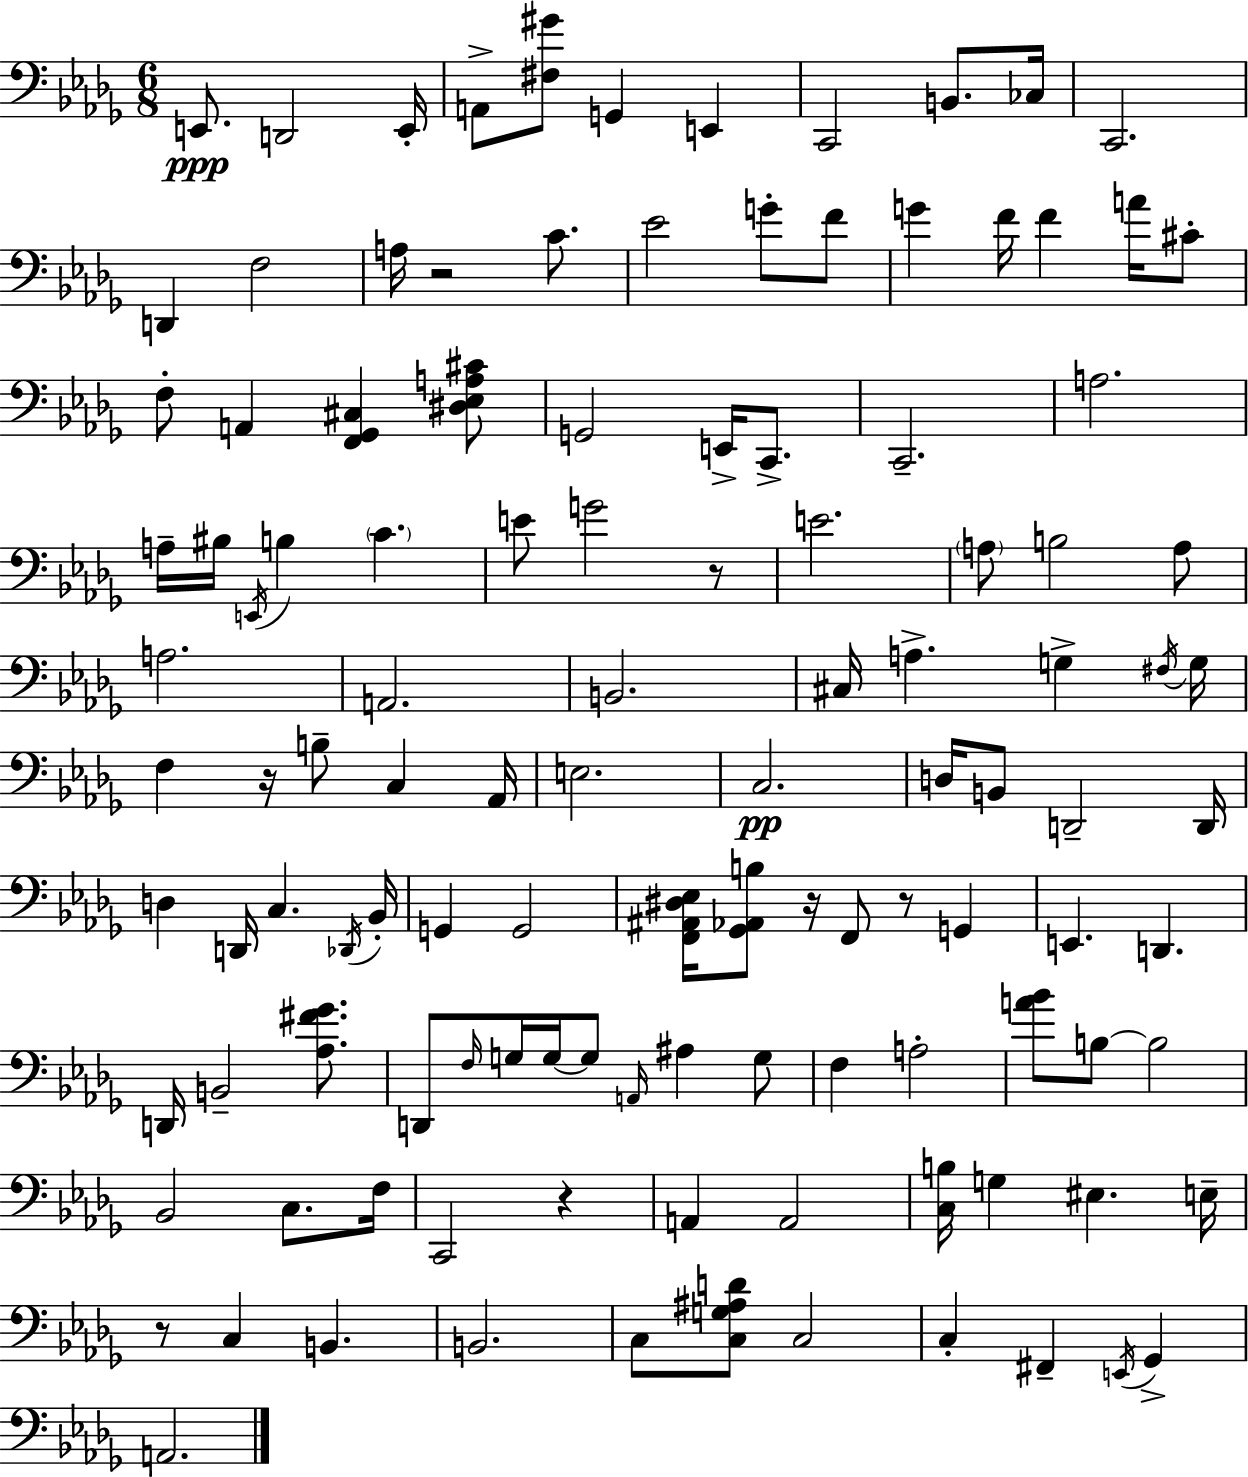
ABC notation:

X:1
T:
M:6/8
L:1/8
K:Bbm clef=bass
!ppp!=E,,3/2 =D,,4 .=E,,/2 | !accent!=A,, [^F,^G] =G,,2 =E,,2 | C,,4 =B,,3/2 _C,/2 | C,,6 |
=D,,2 F,4 | =A,/2 z4 C3/2 | E4 .=G F | =G2 F/2 F2 =A/2 .^C |
.F, =A,,2 [F,,G,,^C,]2 [^D,E,=A,^C] | =G,,4 !accent!=E,,/2 !accent!C,,3/2 | !tenuto!C,,6 | =A,6 |
!tenuto!=A,/2 ^B,/2 {/=E,,/2} =B,2 C3 | =E =G4 z | =E6 | =A, =B,4 =A, |
=A,6 | =A,,6 | =B,,6 | ^C,/2 !accent!=A,3 !accent!=G,2 {/^F,/2} =G,/2 |
F,2 z/2 !tenuto!=B, C,2 A,,/2 | =E,6 | !pp!C,6 | =D,/2 =B,, !tenuto!=D,,4 =D,,/2 |
=D,2 =D,,/2 C,3 {/_D,,/2} .B,,/2 | =G,,2 =G,,4 | [F,,^A,,^D,E,]/2 [G,,_A,,=B,] z/2 F,, z =G,,2 | =E,,3 =D,,3 |
=D,,/2 !tenuto!=B,,4 [A,^FG]3/2 | =D,, {F,/2} =G,/2 =G,/2- =G, {=A,,/2} ^A,2 =G, | F,2 .=A,4 | [=AB] =B,- =B,4 |
B,,4 C,3/2 F,/2 | C,,4 z2 | =A,,2 =A,,4 | [C,=B,]/2 =G,2 ^E,3 !tenuto!=E,/2 |
z C,2 =B,,3 | =B,,6 | C, [C,=G,^A,=D] C,4 | .C,2 !tenuto!^F,,2 {/=E,,/2} !accent!G,,2 |
=A,,6 |]